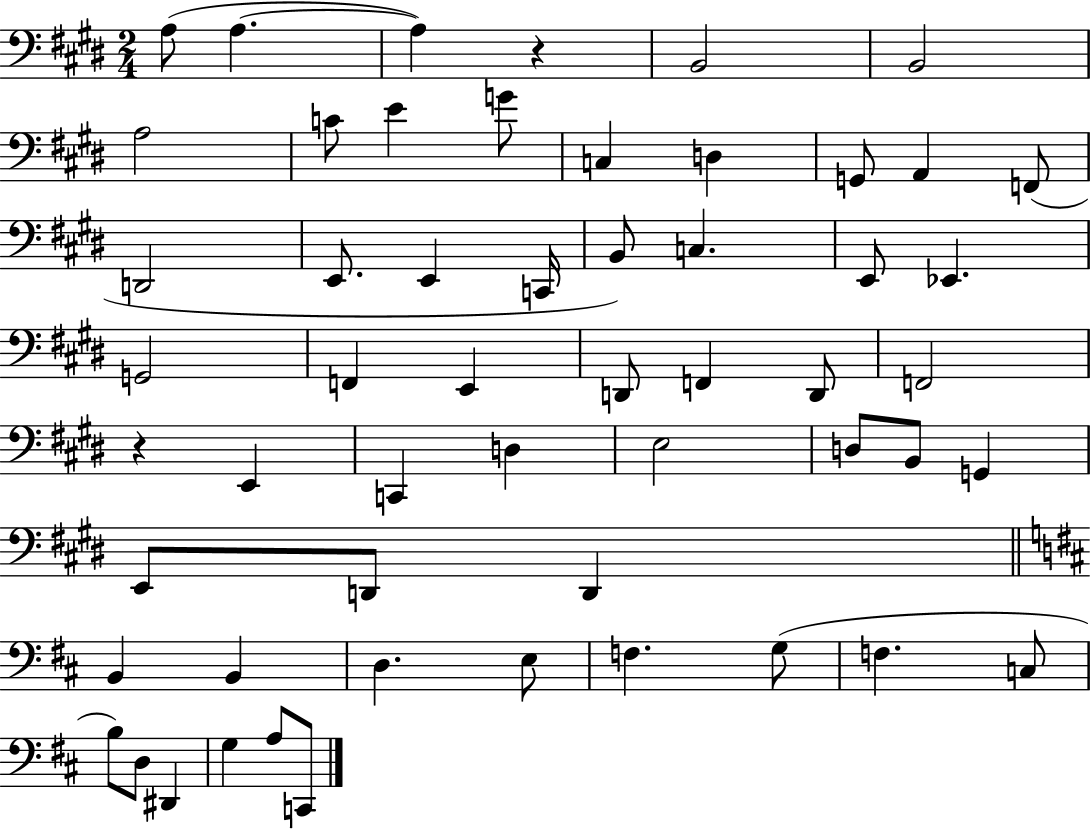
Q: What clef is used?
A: bass